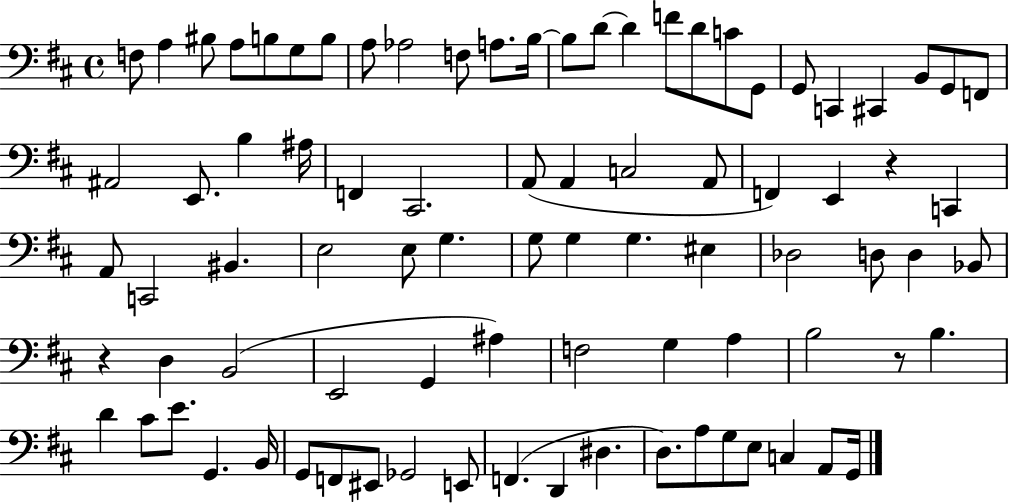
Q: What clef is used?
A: bass